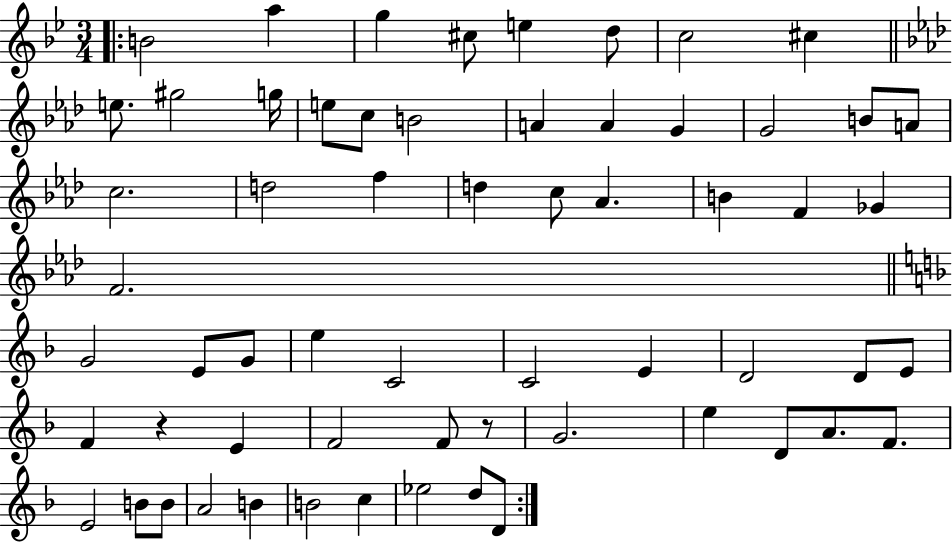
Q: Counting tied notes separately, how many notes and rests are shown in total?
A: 61